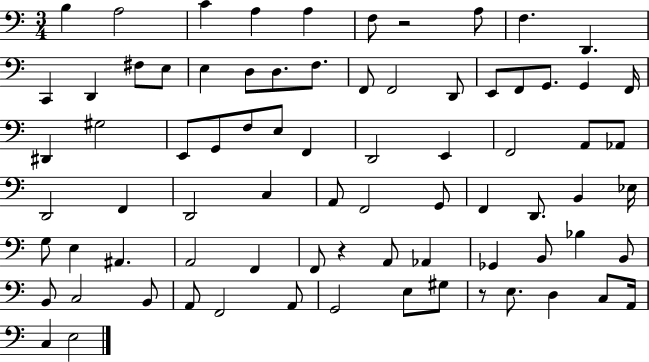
B3/q A3/h C4/q A3/q A3/q F3/e R/h A3/e F3/q. D2/q. C2/q D2/q F#3/e E3/e E3/q D3/e D3/e. F3/e. F2/e F2/h D2/e E2/e F2/e G2/e. G2/q F2/s D#2/q G#3/h E2/e G2/e F3/e E3/e F2/q D2/h E2/q F2/h A2/e Ab2/e D2/h F2/q D2/h C3/q A2/e F2/h G2/e F2/q D2/e. B2/q Eb3/s G3/e E3/q A#2/q. A2/h F2/q F2/e R/q A2/e Ab2/q Gb2/q B2/e Bb3/q B2/e B2/e C3/h B2/e A2/e F2/h A2/e G2/h E3/e G#3/e R/e E3/e. D3/q C3/e A2/s C3/q E3/h